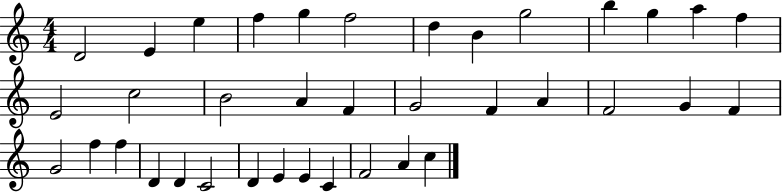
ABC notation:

X:1
T:
M:4/4
L:1/8
K:C
D4 E2 e2 | f2 g2 f4 | d2 B2 g4 | b2 g2 a2 f2 |
E4 c4 | B4 A2 F2 | G4 F2 A2 | F4 G2 F2 |
G4 f2 f2 | D2 D2 C4 | D2 E2 E2 C2 | F4 A2 c2 |]